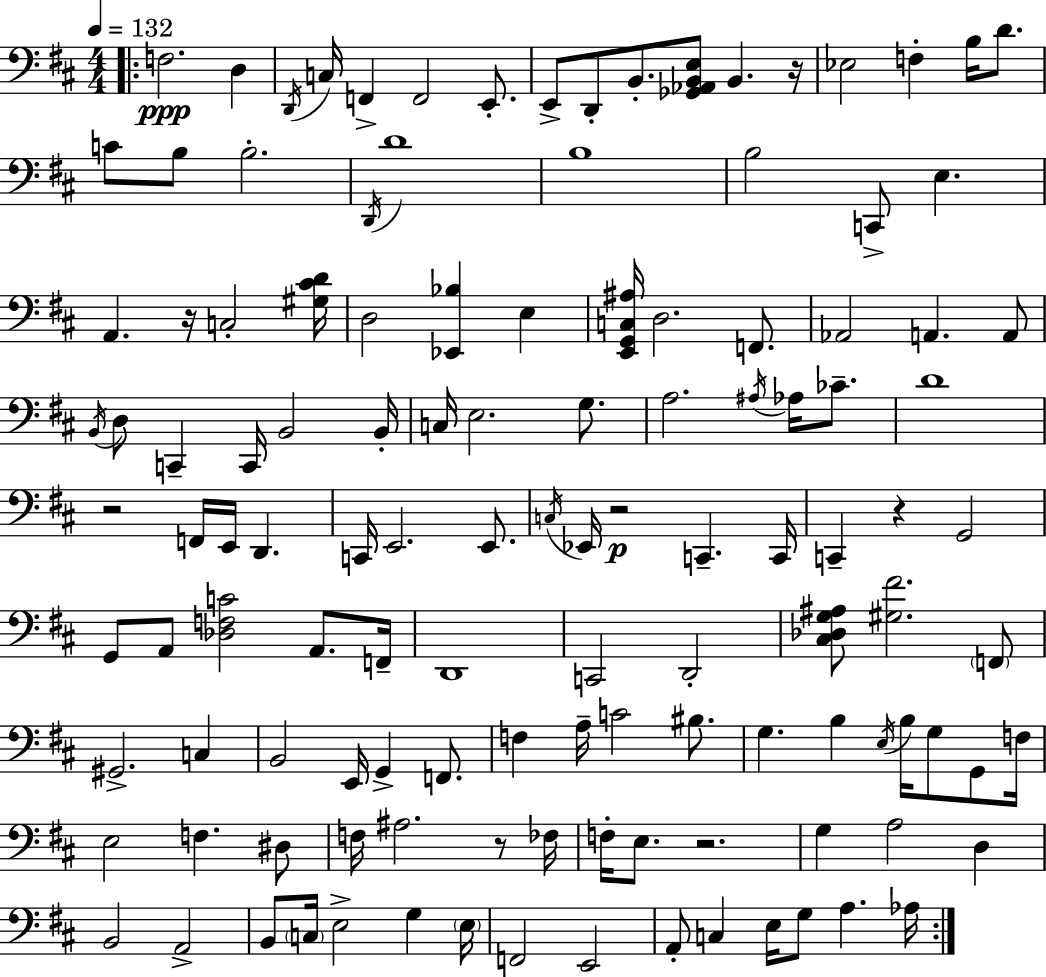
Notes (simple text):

F3/h. D3/q {D2/s} C3/s F2/q F2/h E2/e. E2/e D2/e B2/e. [Gb2,Ab2,B2,E3]/e B2/q. R/s Eb3/h F3/q B3/s D4/e. C4/e B3/e B3/h. {D2/s} D4/w B3/w B3/h C2/e E3/q. A2/q. R/s C3/h [G#3,C#4,D4]/s D3/h [Eb2,Bb3]/q E3/q [E2,G2,C3,A#3]/s D3/h. F2/e. Ab2/h A2/q. A2/e {B2/s} D3/e C2/q C2/s B2/h B2/s C3/s E3/h. G3/e. A3/h. {A#3/s} Ab3/s Cb4/e. D4/w R/h F2/s E2/s D2/q. C2/s E2/h. E2/e. {C3/s} Eb2/s R/h C2/q. C2/s C2/q R/q G2/h G2/e A2/e [Db3,F3,C4]/h A2/e. F2/s D2/w C2/h D2/h [C#3,Db3,G3,A#3]/e [G#3,F#4]/h. F2/e G#2/h. C3/q B2/h E2/s G2/q F2/e. F3/q A3/s C4/h B#3/e. G3/q. B3/q {E3/s} B3/s G3/e G2/e F3/s E3/h F3/q. D#3/e F3/s A#3/h. R/e Fb3/s F3/s E3/e. R/h. G3/q A3/h D3/q B2/h A2/h B2/e C3/s E3/h G3/q E3/s F2/h E2/h A2/e C3/q E3/s G3/e A3/q. Ab3/s